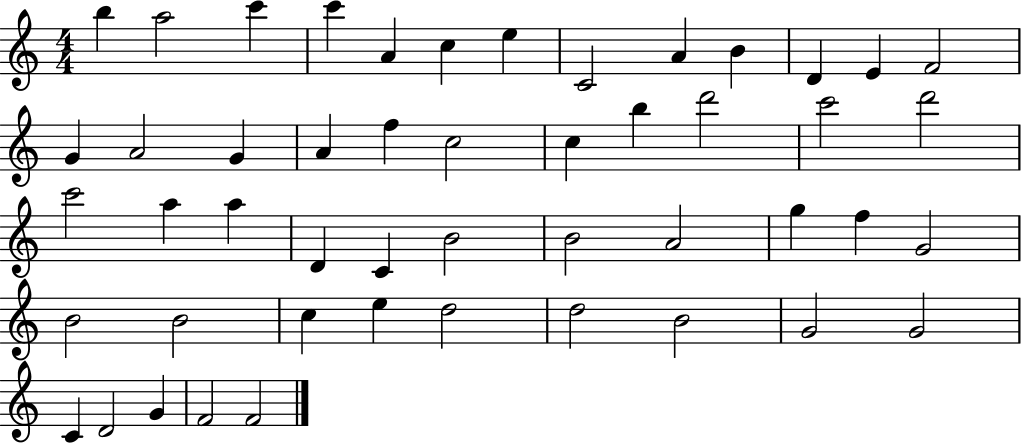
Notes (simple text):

B5/q A5/h C6/q C6/q A4/q C5/q E5/q C4/h A4/q B4/q D4/q E4/q F4/h G4/q A4/h G4/q A4/q F5/q C5/h C5/q B5/q D6/h C6/h D6/h C6/h A5/q A5/q D4/q C4/q B4/h B4/h A4/h G5/q F5/q G4/h B4/h B4/h C5/q E5/q D5/h D5/h B4/h G4/h G4/h C4/q D4/h G4/q F4/h F4/h